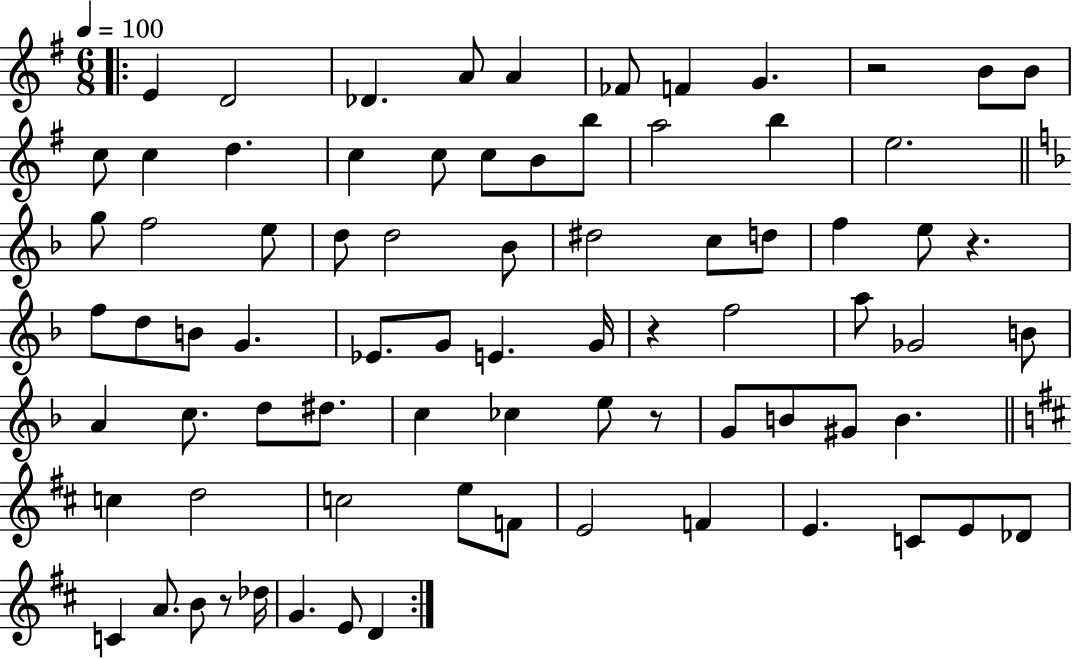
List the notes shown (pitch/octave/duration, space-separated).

E4/q D4/h Db4/q. A4/e A4/q Fb4/e F4/q G4/q. R/h B4/e B4/e C5/e C5/q D5/q. C5/q C5/e C5/e B4/e B5/e A5/h B5/q E5/h. G5/e F5/h E5/e D5/e D5/h Bb4/e D#5/h C5/e D5/e F5/q E5/e R/q. F5/e D5/e B4/e G4/q. Eb4/e. G4/e E4/q. G4/s R/q F5/h A5/e Gb4/h B4/e A4/q C5/e. D5/e D#5/e. C5/q Cb5/q E5/e R/e G4/e B4/e G#4/e B4/q. C5/q D5/h C5/h E5/e F4/e E4/h F4/q E4/q. C4/e E4/e Db4/e C4/q A4/e. B4/e R/e Db5/s G4/q. E4/e D4/q